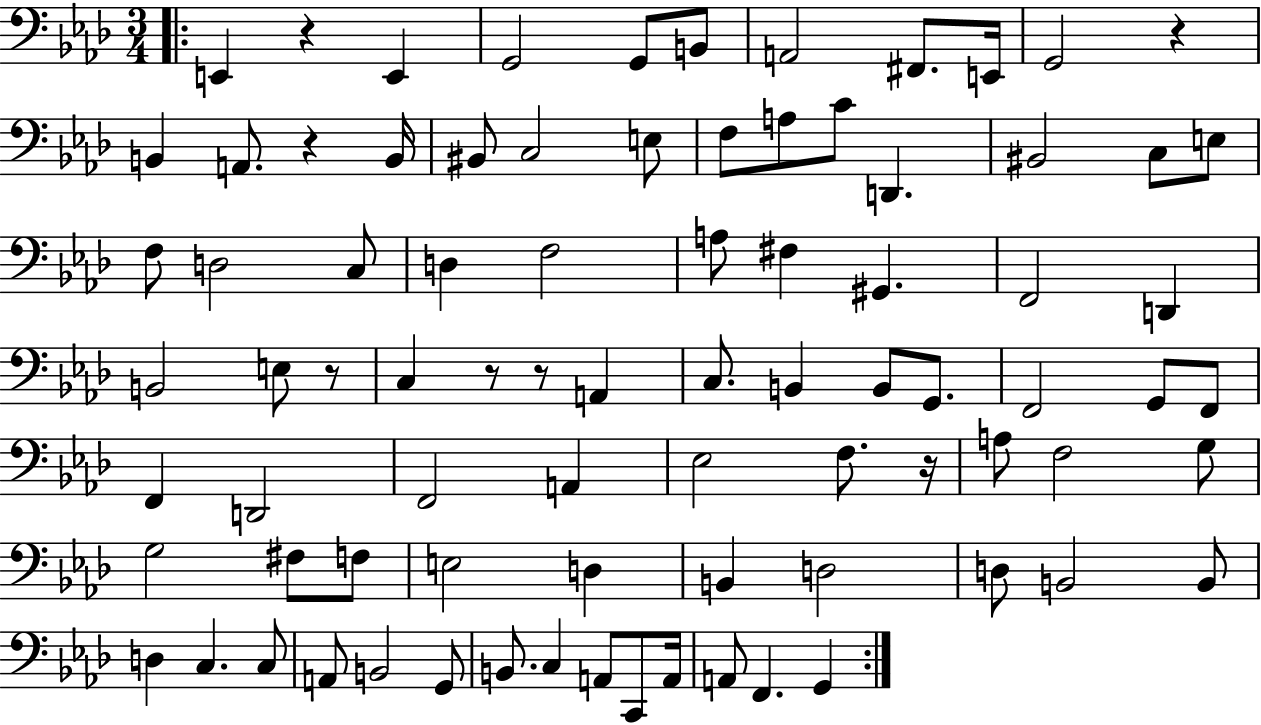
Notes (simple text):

E2/q R/q E2/q G2/h G2/e B2/e A2/h F#2/e. E2/s G2/h R/q B2/q A2/e. R/q B2/s B#2/e C3/h E3/e F3/e A3/e C4/e D2/q. B#2/h C3/e E3/e F3/e D3/h C3/e D3/q F3/h A3/e F#3/q G#2/q. F2/h D2/q B2/h E3/e R/e C3/q R/e R/e A2/q C3/e. B2/q B2/e G2/e. F2/h G2/e F2/e F2/q D2/h F2/h A2/q Eb3/h F3/e. R/s A3/e F3/h G3/e G3/h F#3/e F3/e E3/h D3/q B2/q D3/h D3/e B2/h B2/e D3/q C3/q. C3/e A2/e B2/h G2/e B2/e. C3/q A2/e C2/e A2/s A2/e F2/q. G2/q